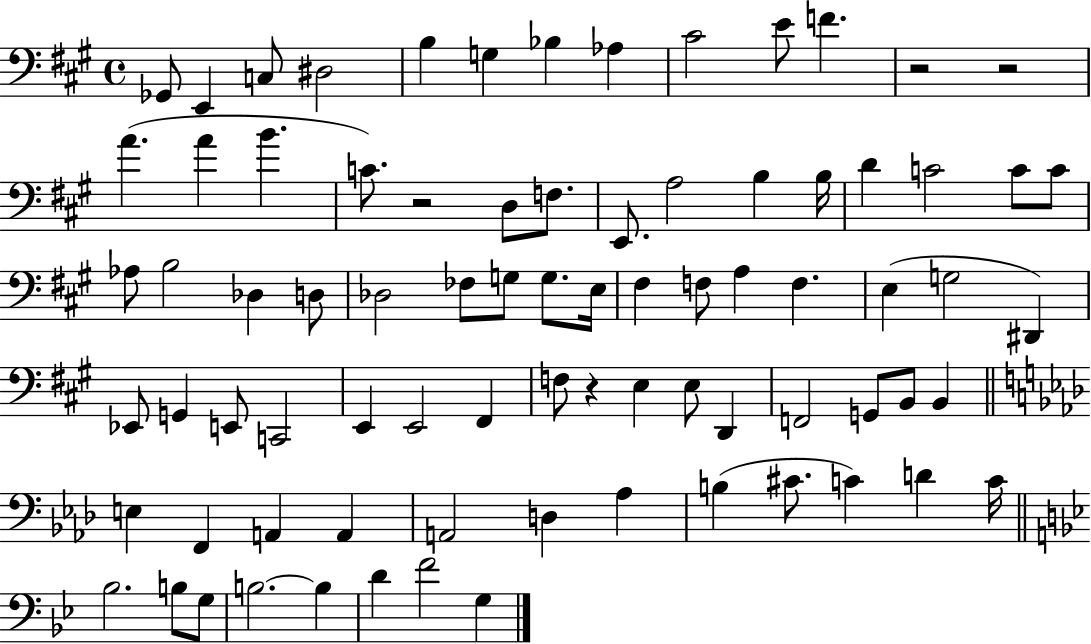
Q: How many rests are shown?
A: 4